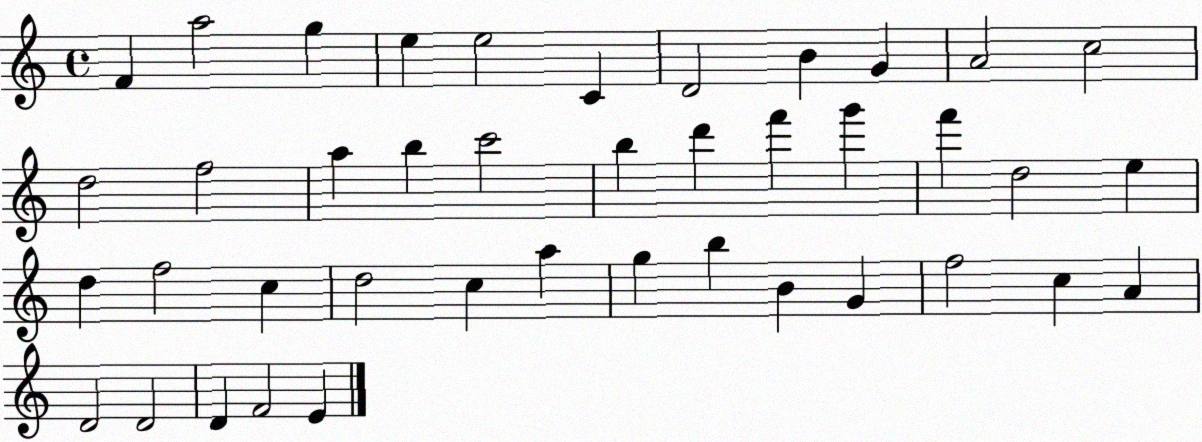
X:1
T:
M:C
L:1/8
K:C
F2 a4 g2 | e2 e4 C2 | D4 B2 G2 | A4 c4 |
d4 f4 | a2 b2 c'4 | b2 d'2 f'2 g'2 | f'2 d4 e2 |
d2 f4 c2 | d4 c2 a2 | g2 b2 B2 G2 | f4 c2 A2 |
D4 D4 | D2 F4 E2 |]